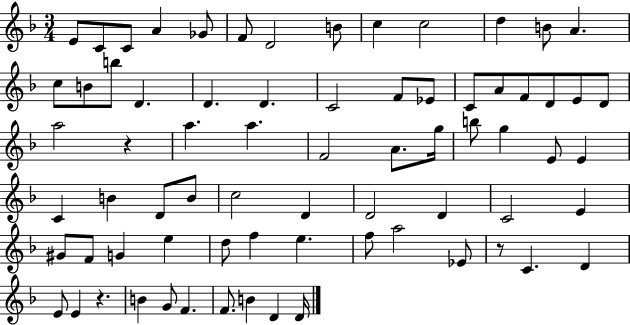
X:1
T:
M:3/4
L:1/8
K:F
E C C A2 _G | F D4 =B | c2 c4 | d2 =B A3 |
c =B =b D3 | D3 D3 | C4 F _E | C A F D E D |
a4 z2 | a3 a3 | F4 A3/2 g/2 | =b g2 E E2 |
C2 =B2 D =B | c4 D2 | D4 D2 | C4 E2 |
^G F =G2 e2 | d f2 e3 | f a4 _E | z C3 D2 |
E E2 z3 | =B2 G F3 | F3/2 =B2 D2 D/2 |]